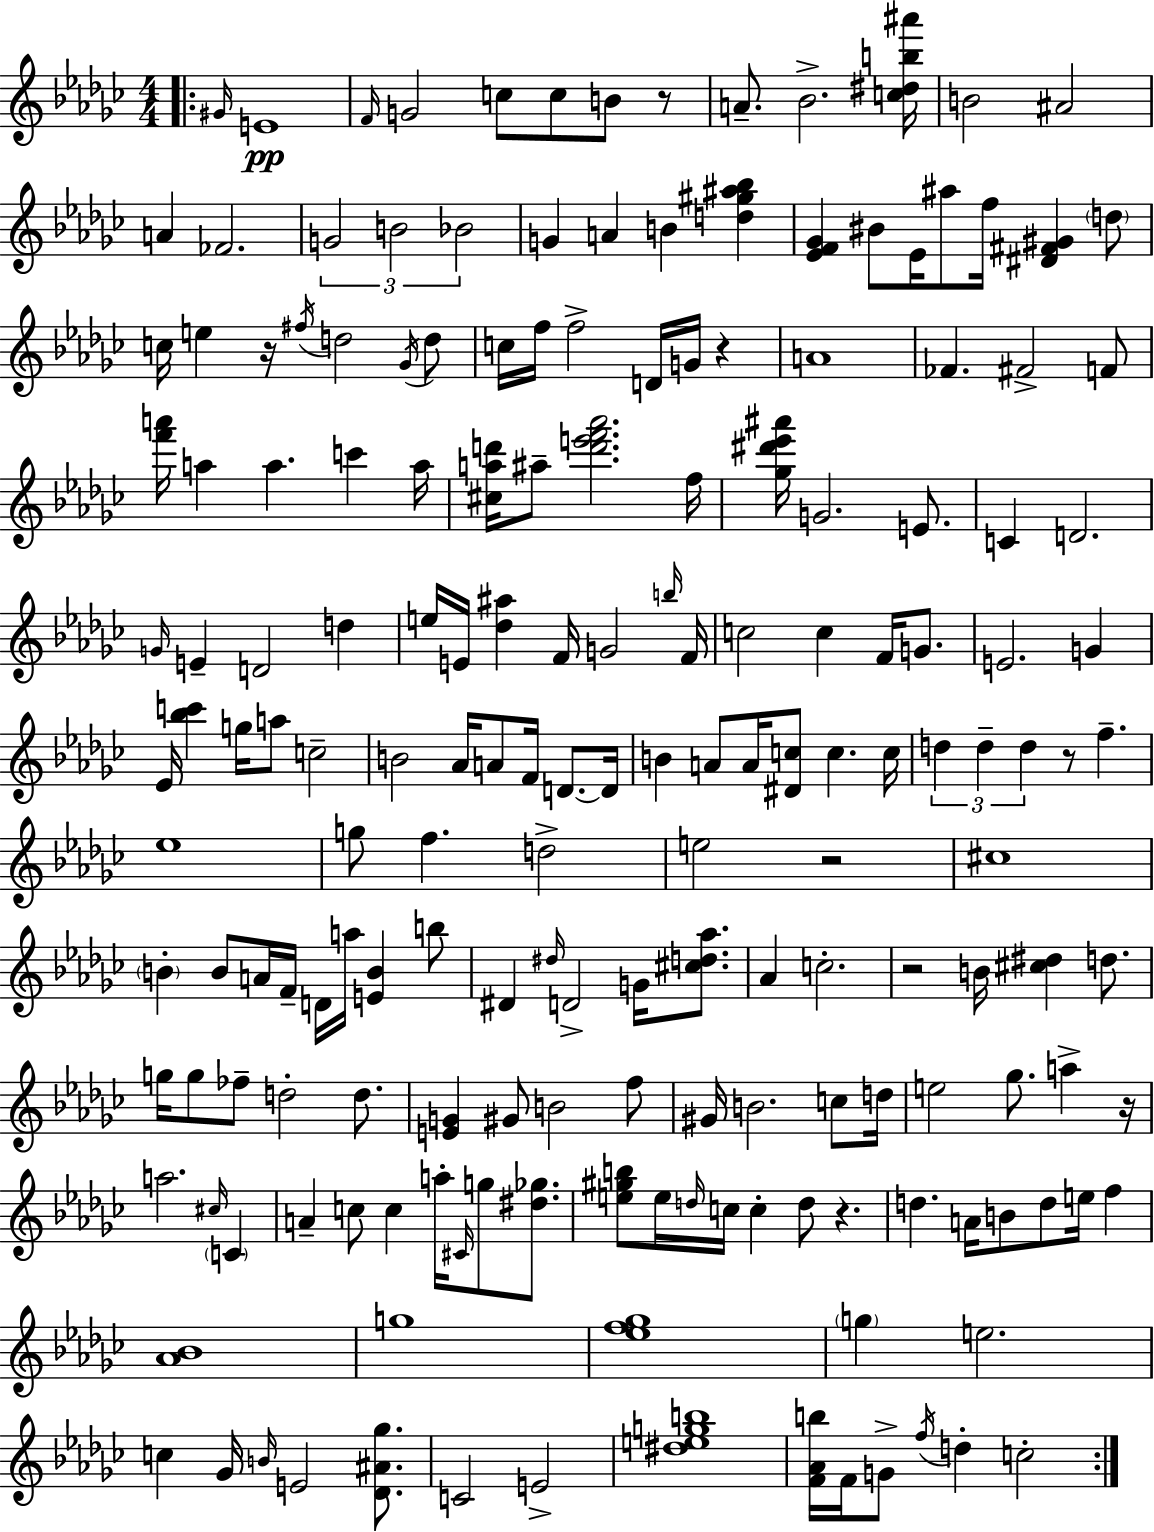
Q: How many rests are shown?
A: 8